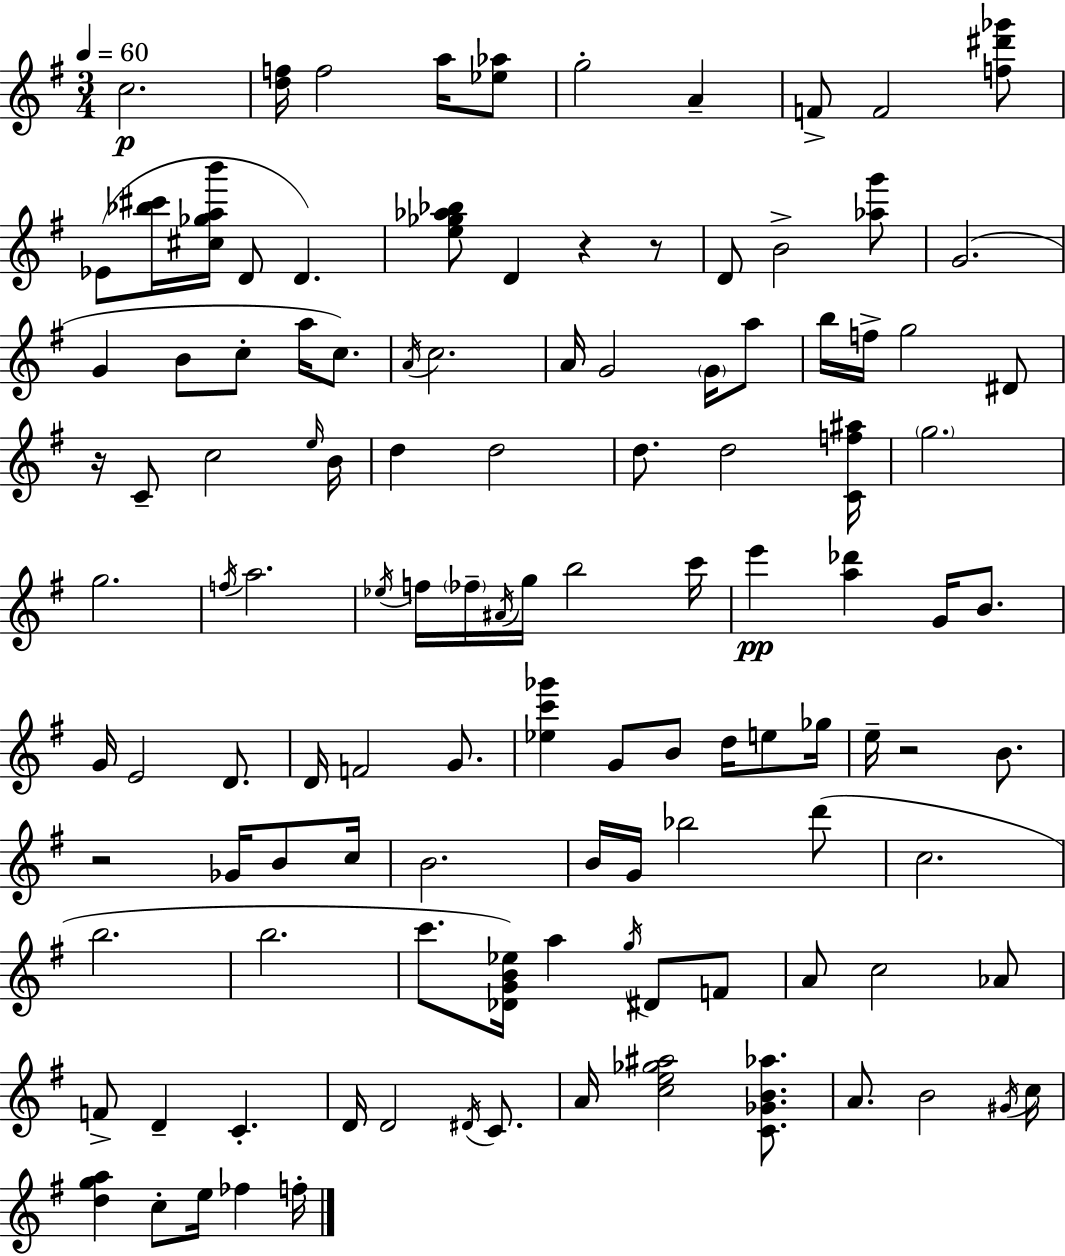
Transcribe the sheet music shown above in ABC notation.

X:1
T:
M:3/4
L:1/8
Q:1/4=60
K:Em
!p!c6 | [d=f]/2 =f4 a/2 [_e_a] | .g4 !tenuto!A2 | !accent!=F =F4 [=f^d'_g'] |
(_E [_b^c']/2 [^c_ga=b']/2 D D3) | [e_g_a_b] D2 z2 z | D !accent!B4 [_ag'] | (G6 |
G2 B .c a/2 c3/2) | {/A/2} c6 | A/2 G4 G/2 a | b/2 !accent!=f/2 g4 ^D |
z/2 !tenuto!C c4 {e/2} B/2 | d2 d4 | d3/2 d4 [C=f^a]/2 | g6 |
g6 | {/=f/2} a6 | {/_e/2} =f/2 !tenuto!_f/2 {/^A/2} g/2 b4 c'/2 | !pp!e'2 [a_d']2 G/2 B3/2 |
G/2 E4 D3/2 | D/2 =F4 G3/2 | [_ec'_g']2 =G B d/2 =e _g/2 | !tenuto!e/2 z4 B3/2 |
z4 _G/2 B c/2 | B6 | B/2 G/2 _b4 (d' | c6 |
b6 | b6 | c'3/2 [_DGB_e]/2) a2 {/g/2} ^D =F | A c4 _A |
!accent!=F !tenuto!D2 .C3 | D/2 D4 {/^D/2} C3/2 | A/2 [ce_g^a]4 [C_GB_a]3/2 | A3/2 B4 {/^G/2} c/2 |
[dga]2 .c e/2 _f2 .=f/2 |]